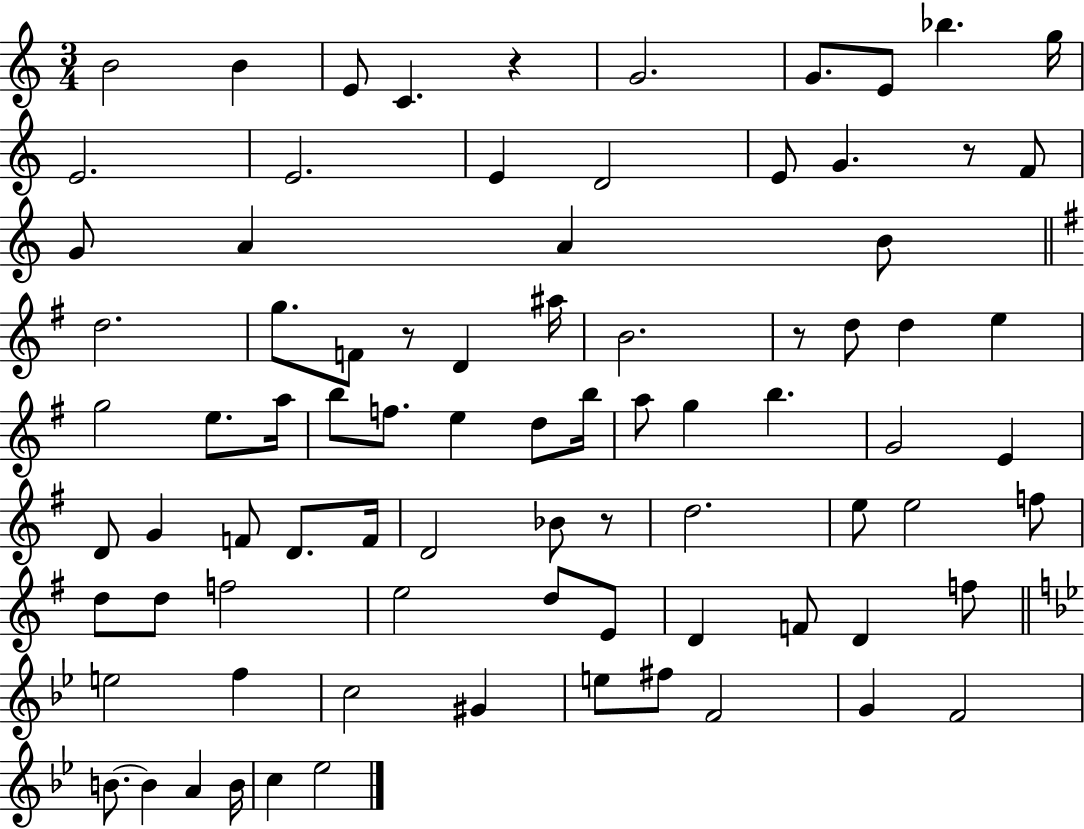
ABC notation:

X:1
T:
M:3/4
L:1/8
K:C
B4 B2 | E C3 z2 | G6 | G3/2 E _b3 g/2 |
E6 | E6 | E2 D4 | E G3 z F |
G A2 A2 B ||
K:Em
d6 | g3/2 =F z D2 ^a/2 | B6 | z d d2 e2 |
g4 e3/2 a/2 | b =f3/2 e2 d b/2 | a g2 b3 | G4 E2 |
D G2 =F D3/2 =F/2 | D4 _B z | d6 | e e4 =f |
d d =f4 | e4 d E | D2 =F D2 =f ||
K:Bb
=e4 f2 | c4 ^G2 | =e ^f =F4 | G2 F4 |
=B3/2- =B2 A2 =B/2 | c2 e4 |]